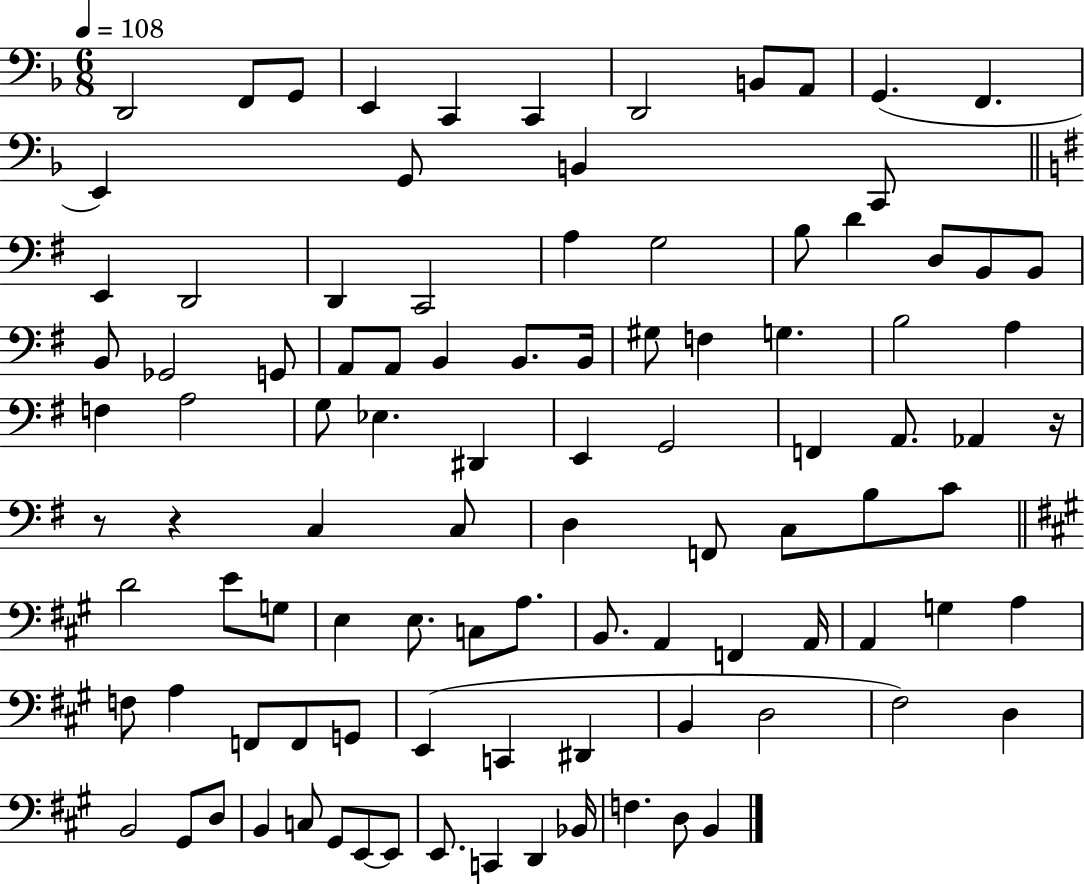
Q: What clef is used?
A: bass